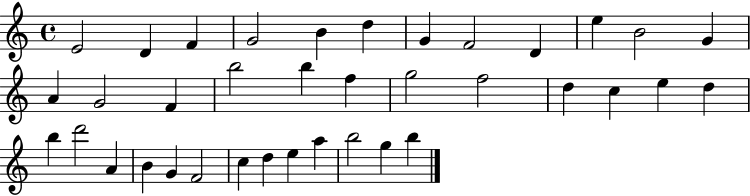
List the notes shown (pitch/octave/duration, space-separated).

E4/h D4/q F4/q G4/h B4/q D5/q G4/q F4/h D4/q E5/q B4/h G4/q A4/q G4/h F4/q B5/h B5/q F5/q G5/h F5/h D5/q C5/q E5/q D5/q B5/q D6/h A4/q B4/q G4/q F4/h C5/q D5/q E5/q A5/q B5/h G5/q B5/q